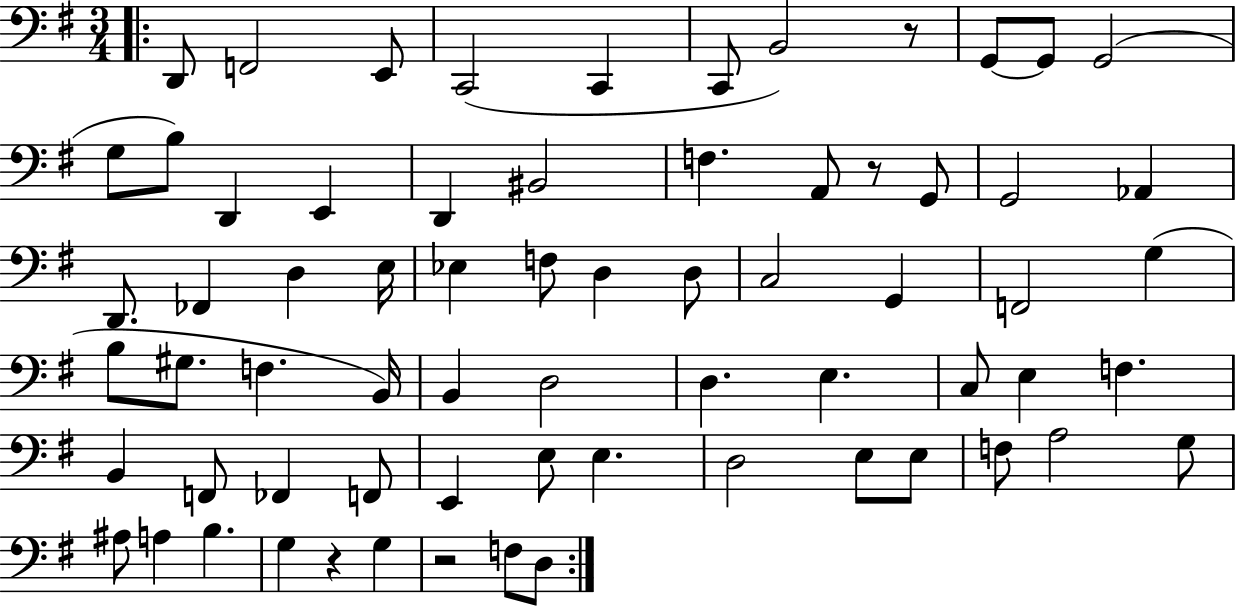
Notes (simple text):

D2/e F2/h E2/e C2/h C2/q C2/e B2/h R/e G2/e G2/e G2/h G3/e B3/e D2/q E2/q D2/q B#2/h F3/q. A2/e R/e G2/e G2/h Ab2/q D2/e. Fb2/q D3/q E3/s Eb3/q F3/e D3/q D3/e C3/h G2/q F2/h G3/q B3/e G#3/e. F3/q. B2/s B2/q D3/h D3/q. E3/q. C3/e E3/q F3/q. B2/q F2/e Fb2/q F2/e E2/q E3/e E3/q. D3/h E3/e E3/e F3/e A3/h G3/e A#3/e A3/q B3/q. G3/q R/q G3/q R/h F3/e D3/e